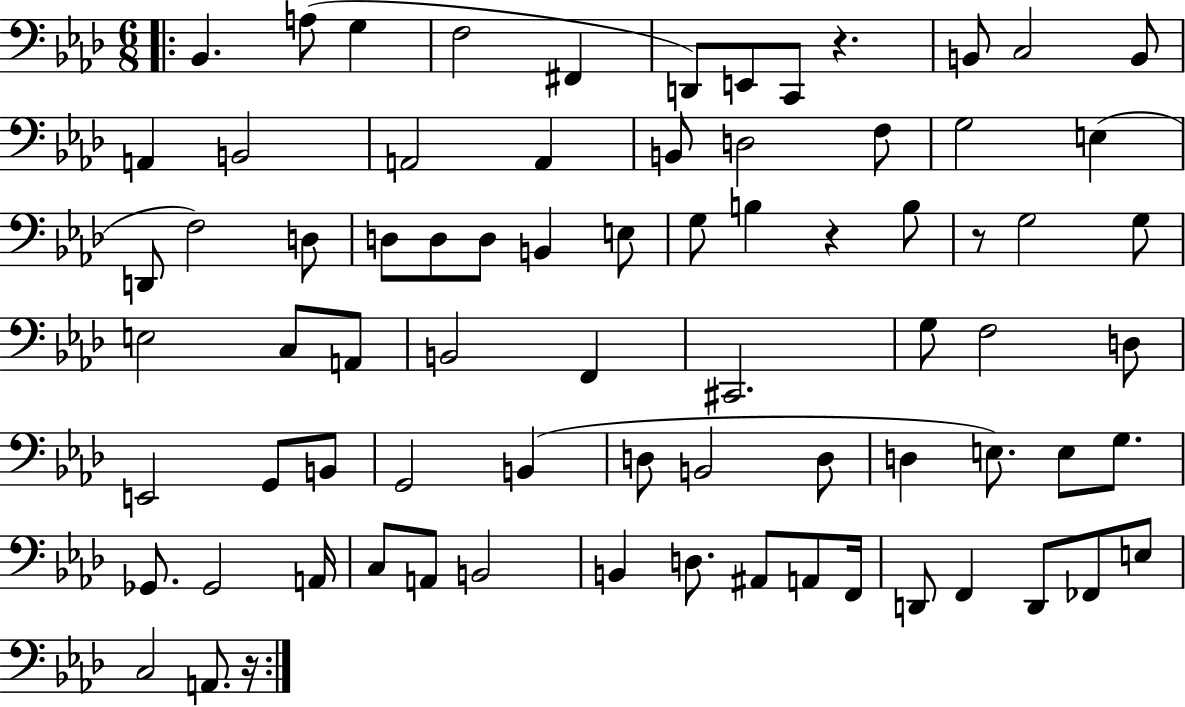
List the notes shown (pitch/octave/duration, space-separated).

Bb2/q. A3/e G3/q F3/h F#2/q D2/e E2/e C2/e R/q. B2/e C3/h B2/e A2/q B2/h A2/h A2/q B2/e D3/h F3/e G3/h E3/q D2/e F3/h D3/e D3/e D3/e D3/e B2/q E3/e G3/e B3/q R/q B3/e R/e G3/h G3/e E3/h C3/e A2/e B2/h F2/q C#2/h. G3/e F3/h D3/e E2/h G2/e B2/e G2/h B2/q D3/e B2/h D3/e D3/q E3/e. E3/e G3/e. Gb2/e. Gb2/h A2/s C3/e A2/e B2/h B2/q D3/e. A#2/e A2/e F2/s D2/e F2/q D2/e Fb2/e E3/e C3/h A2/e. R/s